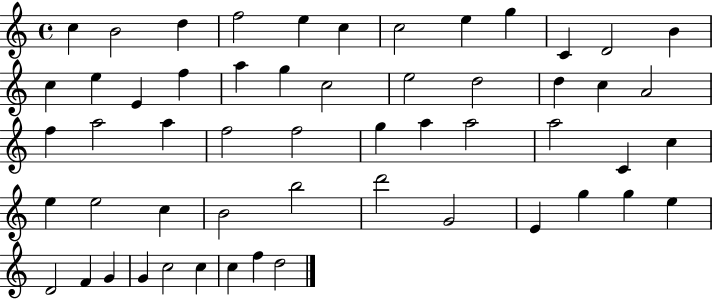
C5/q B4/h D5/q F5/h E5/q C5/q C5/h E5/q G5/q C4/q D4/h B4/q C5/q E5/q E4/q F5/q A5/q G5/q C5/h E5/h D5/h D5/q C5/q A4/h F5/q A5/h A5/q F5/h F5/h G5/q A5/q A5/h A5/h C4/q C5/q E5/q E5/h C5/q B4/h B5/h D6/h G4/h E4/q G5/q G5/q E5/q D4/h F4/q G4/q G4/q C5/h C5/q C5/q F5/q D5/h